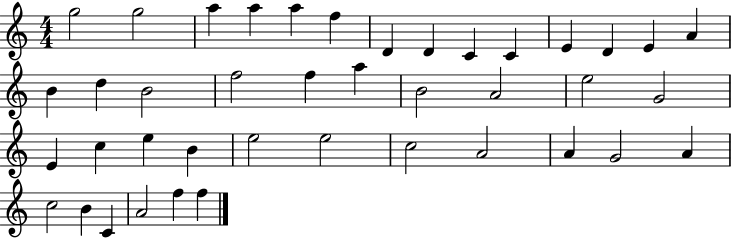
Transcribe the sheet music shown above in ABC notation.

X:1
T:
M:4/4
L:1/8
K:C
g4 g4 | a2 a2 a2 f2 | D2 D2 C2 C2 | E2 D2 E2 A2 |
B2 d2 B4 | f4 f2 a2 | B4 A4 | e4 G4 |
E2 c2 e2 B2 | e4 e4 | c4 A4 | A2 G4 A2 |
c4 B2 C2 | A4 f2 f2 |]